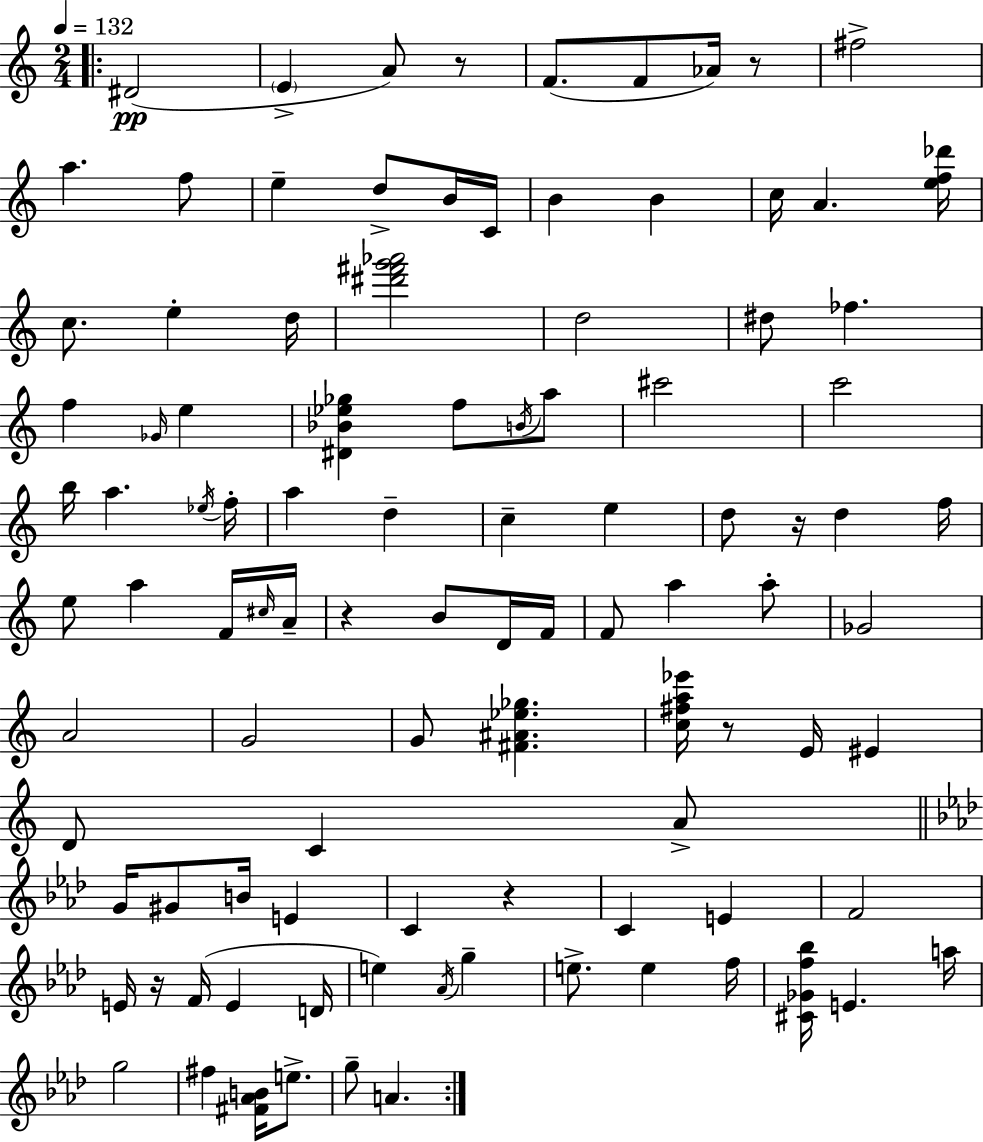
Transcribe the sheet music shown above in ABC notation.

X:1
T:
M:2/4
L:1/8
Q:1/4=132
K:C
|: (!pp!^D4 | !accent!E2 A) z | (F3/2 F _A/2) z | !accent!^f4 |
a3 f | !tenuto!e2 !accent!d B/2 C/2 | B2 B2 | c/2 A3 [ef_d']/2 |
c3/2 .e2 d/2 | [^d'^f'g'_a']4 | d4 | ^d _f3 |
f2 {_G/2} e2 | [^D_B_e_g]2 f {/=B/2} a | ^c'4 | c'4 |
b/2 a3 {/_e/2} .f/2 | a2 !tenuto!d2 | !tenuto!c2 e2 | d z/2 d2 f/2 |
e a2 F/2 {^c/2} !tenuto!A/2 | z2 B D/2 F/2 | F a2 .a | _G4 |
A4 | G4 | G [^F^A_e_g]3 | [c^fa_e']/2 z =E/2 ^E2 |
D C2 !accent!A ||
K:Ab
G/2 ^G =B/2 =E2 | C2 z2 | C2 =E2 | F4 |
=E/2 z/2 (F/2 =E2 =D/2 | =e2) {/A/2} !tenuto!g2 | !accent!=e3/2 =e2 f/2 | [^C_Gfb]/2 =E3 =a/2 |
g4 | ^f2 [^FA=B]/2 !accent!=e3/2 | !tenuto!g =A3 :|